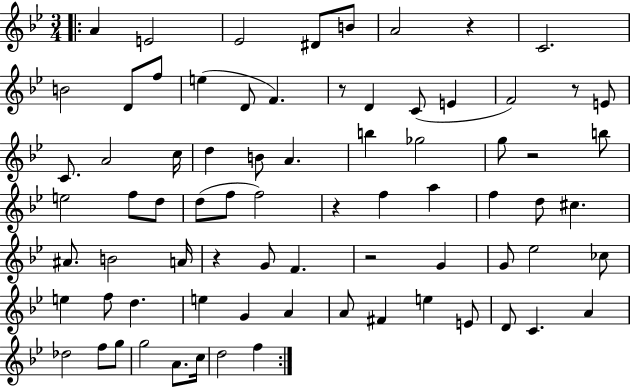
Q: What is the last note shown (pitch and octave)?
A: F5